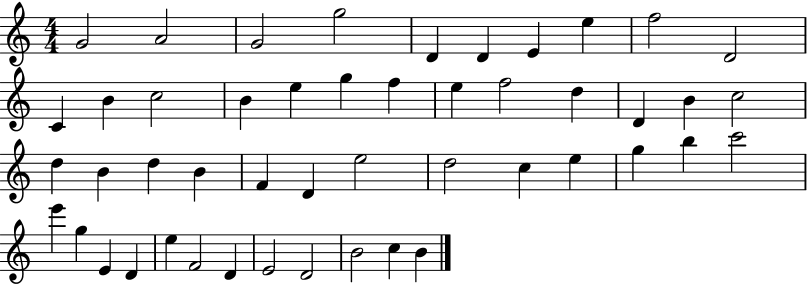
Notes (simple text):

G4/h A4/h G4/h G5/h D4/q D4/q E4/q E5/q F5/h D4/h C4/q B4/q C5/h B4/q E5/q G5/q F5/q E5/q F5/h D5/q D4/q B4/q C5/h D5/q B4/q D5/q B4/q F4/q D4/q E5/h D5/h C5/q E5/q G5/q B5/q C6/h E6/q G5/q E4/q D4/q E5/q F4/h D4/q E4/h D4/h B4/h C5/q B4/q